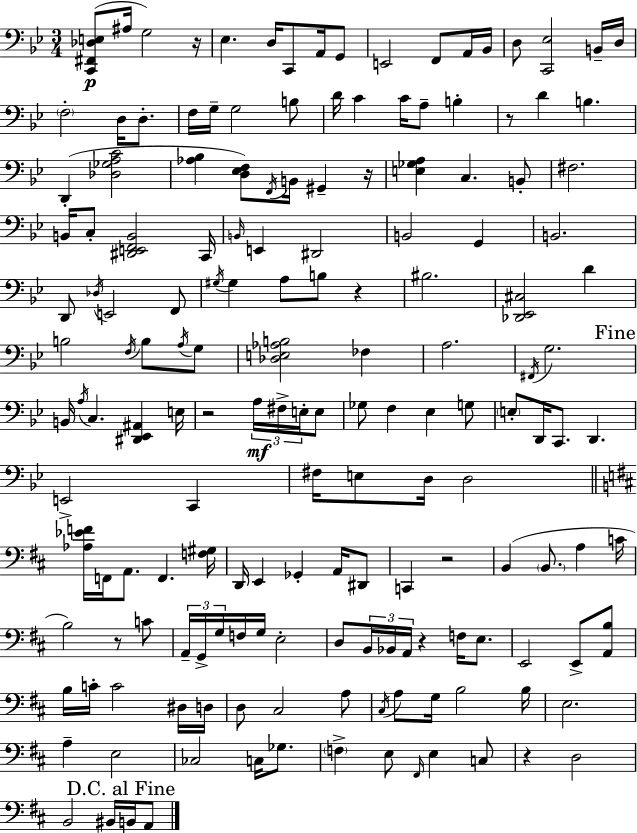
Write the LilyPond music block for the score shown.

{
  \clef bass
  \numericTimeSignature
  \time 3/4
  \key bes \major
  <c, fis, des e>8(\p ais16 g2) r16 | ees4. d16 c,8 a,16 g,8 | e,2 f,8 a,16 bes,16 | d8 <c, ees>2 b,16-- d16 | \break \parenthesize f2-. d16 d8.-. | f16 g16-- g2 b8 | d'16 c'4 c'16 a8-- b4-. | r8 d'4 b4. | \break d,4-.( <des ges a c'>2 | <aes bes>4 <d ees f>8) \acciaccatura { f,16 } b,16 gis,4-- r16 | <e ges a>4 c4. b,8-. | fis2. | \break b,16 c8-. <dis, e, f, b,>2 c,16 | \grace { b,16 } e,4 dis,2 | b,2 g,4 | b,2. | \break d,8 \acciaccatura { des16 } e,2 f,8 | \acciaccatura { gis16 } gis4 a8 b8 r4 | bis2. | <des, ees, cis>2 d'4 | \break b2 \acciaccatura { f16 } b8 \acciaccatura { a16 } g8 | <des e aes b>2 fes4 | a2. | \acciaccatura { fis,16 } g2. | \break \once \override Score.RehearsalMark.break-visibility = #begin-of-line-invisible \once \override Score.RehearsalMark.self-alignment-X = #RIGHT \mark "Fine" b,16 \acciaccatura { a16 } c4. <dis, ees, ais,>4 e16 | r2 \tuplet 3/2 { a16\mf fis16-> e16-. } e8 | ges8 f4 ees4 g8 | \parenthesize e8-. d,16 c,8. d,4. | \break e,2-> c,4 | fis16 e8 d16 d2 | \bar "||" \break \key d \major <aes ees' f'>16 f,16 a,8. f,4. <f gis>16 | d,16 e,4 ges,4-. a,16 dis,8 | c,4 r2 | b,4( \parenthesize b,8. a4 c'16 | \break b2) r8 c'8 | \tuplet 3/2 { a,16-- g,16-> g16 } f16 g16 e2-. | d8 \tuplet 3/2 { b,16 bes,16 a,16 } r4 f16 e8. | e,2 e,8-> <a, b>8 | \break b16 c'16-. c'2 dis16 d16 | d8 cis2 a8 | \acciaccatura { cis16 } a8 g16 b2 b16 | e2. | \break a4-- e2 | ces2 c16 ges8. | \parenthesize f4-> e8 \grace { fis,16 } e4 c8 | r4 d2 | \break b,2 bis,16 b,16 a,8 | \once \override Score.RehearsalMark.break-visibility = #begin-of-line-invisible \once \override Score.RehearsalMark.self-alignment-X = #RIGHT \mark "D.C. al Fine" \bar "|."
}